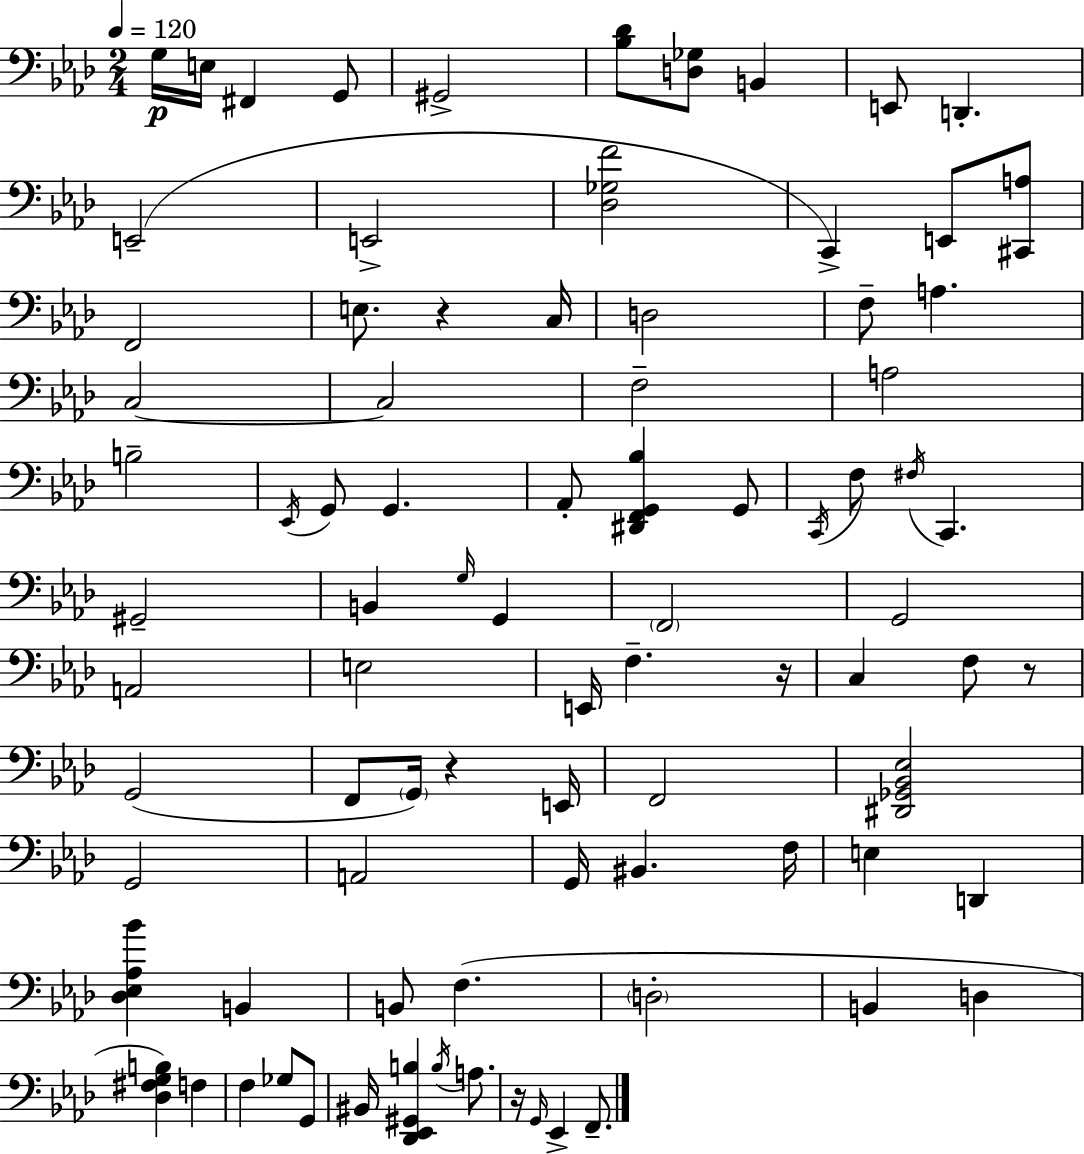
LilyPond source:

{
  \clef bass
  \numericTimeSignature
  \time 2/4
  \key f \minor
  \tempo 4 = 120
  g16\p e16 fis,4 g,8 | gis,2-> | <bes des'>8 <d ges>8 b,4 | e,8 d,4.-. | \break e,2--( | e,2-> | <des ges f'>2 | c,4->) e,8 <cis, a>8 | \break f,2 | e8. r4 c16 | d2 | f8-- a4. | \break c2~ | c2 | f2-- | a2 | \break b2-- | \acciaccatura { ees,16 } g,8 g,4. | aes,8-. <dis, f, g, bes>4 g,8 | \acciaccatura { c,16 } f8 \acciaccatura { fis16 } c,4. | \break gis,2-- | b,4 \grace { g16 } g,4 | \parenthesize f,2 | g,2 | \break a,2 | e2 | e,16 f4.-- r16 | c4 f8 r8 | \break g,2( | f,8 \parenthesize g,16) r4 e,16 | f,2 | <dis, ges, bes, ees>2 | \break g,2 | a,2 | g,16 bis,4. f16 | e4 d,4 | \break <des ees aes bes'>4 b,4 | b,8 f4.( | \parenthesize d2-. | b,4 d4 | \break <des fis g b>4) f4 | f4 ges8 g,8 | bis,16 <des, ees, gis, b>4 \acciaccatura { b16 } a8. | r16 \grace { g,16 } ees,4-> f,8.-- | \break \bar "|."
}